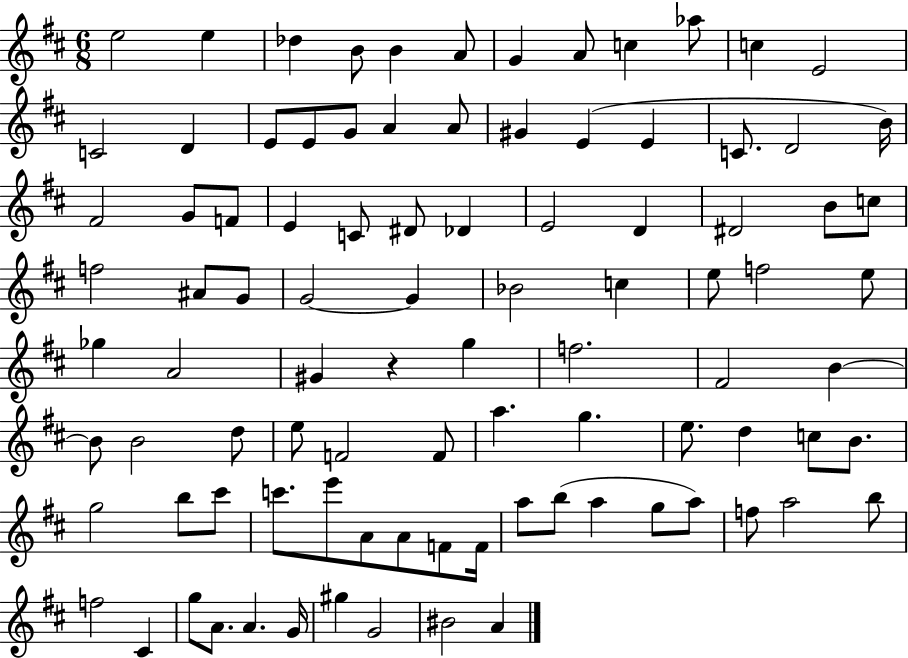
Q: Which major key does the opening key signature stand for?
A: D major